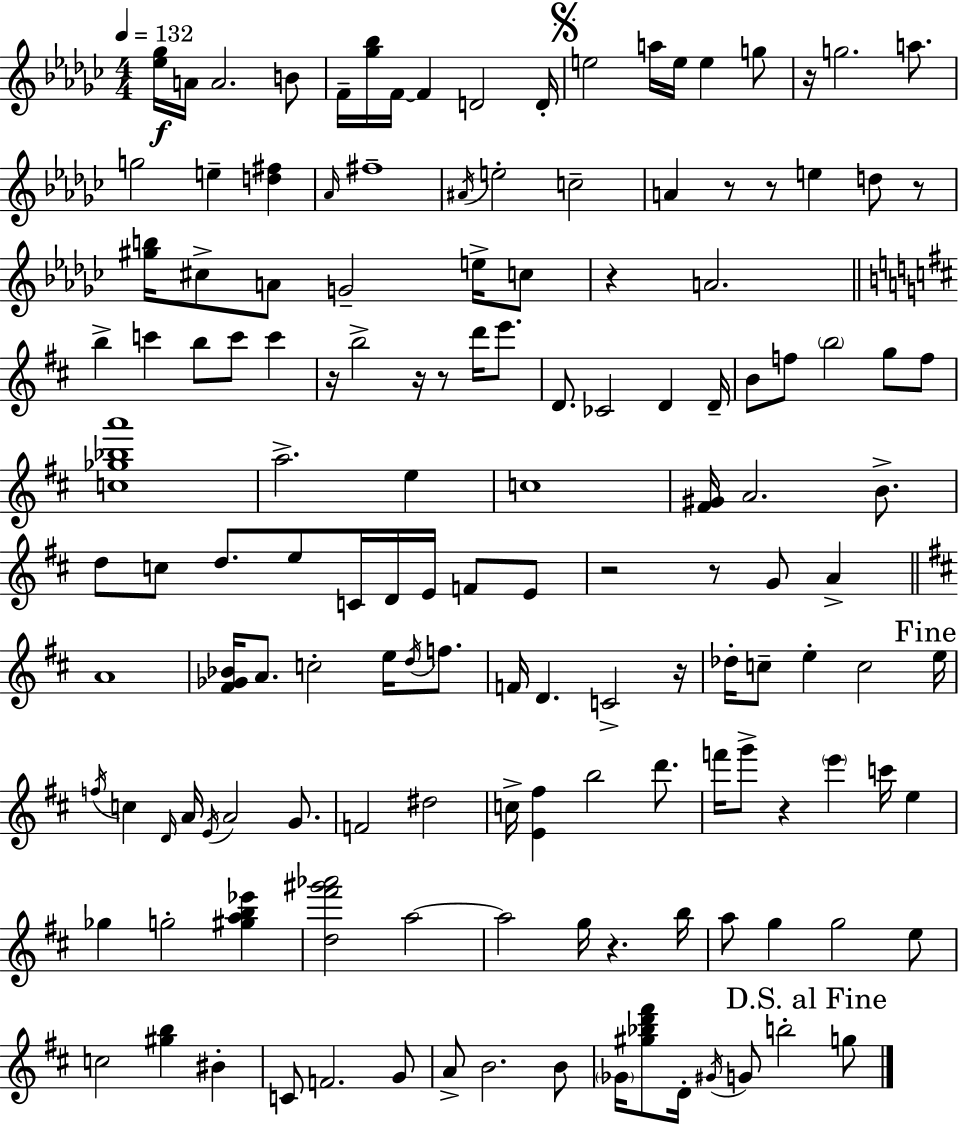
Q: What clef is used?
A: treble